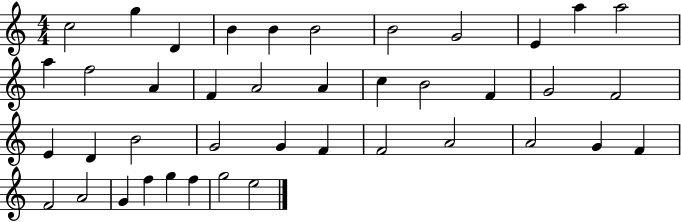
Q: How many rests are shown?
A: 0